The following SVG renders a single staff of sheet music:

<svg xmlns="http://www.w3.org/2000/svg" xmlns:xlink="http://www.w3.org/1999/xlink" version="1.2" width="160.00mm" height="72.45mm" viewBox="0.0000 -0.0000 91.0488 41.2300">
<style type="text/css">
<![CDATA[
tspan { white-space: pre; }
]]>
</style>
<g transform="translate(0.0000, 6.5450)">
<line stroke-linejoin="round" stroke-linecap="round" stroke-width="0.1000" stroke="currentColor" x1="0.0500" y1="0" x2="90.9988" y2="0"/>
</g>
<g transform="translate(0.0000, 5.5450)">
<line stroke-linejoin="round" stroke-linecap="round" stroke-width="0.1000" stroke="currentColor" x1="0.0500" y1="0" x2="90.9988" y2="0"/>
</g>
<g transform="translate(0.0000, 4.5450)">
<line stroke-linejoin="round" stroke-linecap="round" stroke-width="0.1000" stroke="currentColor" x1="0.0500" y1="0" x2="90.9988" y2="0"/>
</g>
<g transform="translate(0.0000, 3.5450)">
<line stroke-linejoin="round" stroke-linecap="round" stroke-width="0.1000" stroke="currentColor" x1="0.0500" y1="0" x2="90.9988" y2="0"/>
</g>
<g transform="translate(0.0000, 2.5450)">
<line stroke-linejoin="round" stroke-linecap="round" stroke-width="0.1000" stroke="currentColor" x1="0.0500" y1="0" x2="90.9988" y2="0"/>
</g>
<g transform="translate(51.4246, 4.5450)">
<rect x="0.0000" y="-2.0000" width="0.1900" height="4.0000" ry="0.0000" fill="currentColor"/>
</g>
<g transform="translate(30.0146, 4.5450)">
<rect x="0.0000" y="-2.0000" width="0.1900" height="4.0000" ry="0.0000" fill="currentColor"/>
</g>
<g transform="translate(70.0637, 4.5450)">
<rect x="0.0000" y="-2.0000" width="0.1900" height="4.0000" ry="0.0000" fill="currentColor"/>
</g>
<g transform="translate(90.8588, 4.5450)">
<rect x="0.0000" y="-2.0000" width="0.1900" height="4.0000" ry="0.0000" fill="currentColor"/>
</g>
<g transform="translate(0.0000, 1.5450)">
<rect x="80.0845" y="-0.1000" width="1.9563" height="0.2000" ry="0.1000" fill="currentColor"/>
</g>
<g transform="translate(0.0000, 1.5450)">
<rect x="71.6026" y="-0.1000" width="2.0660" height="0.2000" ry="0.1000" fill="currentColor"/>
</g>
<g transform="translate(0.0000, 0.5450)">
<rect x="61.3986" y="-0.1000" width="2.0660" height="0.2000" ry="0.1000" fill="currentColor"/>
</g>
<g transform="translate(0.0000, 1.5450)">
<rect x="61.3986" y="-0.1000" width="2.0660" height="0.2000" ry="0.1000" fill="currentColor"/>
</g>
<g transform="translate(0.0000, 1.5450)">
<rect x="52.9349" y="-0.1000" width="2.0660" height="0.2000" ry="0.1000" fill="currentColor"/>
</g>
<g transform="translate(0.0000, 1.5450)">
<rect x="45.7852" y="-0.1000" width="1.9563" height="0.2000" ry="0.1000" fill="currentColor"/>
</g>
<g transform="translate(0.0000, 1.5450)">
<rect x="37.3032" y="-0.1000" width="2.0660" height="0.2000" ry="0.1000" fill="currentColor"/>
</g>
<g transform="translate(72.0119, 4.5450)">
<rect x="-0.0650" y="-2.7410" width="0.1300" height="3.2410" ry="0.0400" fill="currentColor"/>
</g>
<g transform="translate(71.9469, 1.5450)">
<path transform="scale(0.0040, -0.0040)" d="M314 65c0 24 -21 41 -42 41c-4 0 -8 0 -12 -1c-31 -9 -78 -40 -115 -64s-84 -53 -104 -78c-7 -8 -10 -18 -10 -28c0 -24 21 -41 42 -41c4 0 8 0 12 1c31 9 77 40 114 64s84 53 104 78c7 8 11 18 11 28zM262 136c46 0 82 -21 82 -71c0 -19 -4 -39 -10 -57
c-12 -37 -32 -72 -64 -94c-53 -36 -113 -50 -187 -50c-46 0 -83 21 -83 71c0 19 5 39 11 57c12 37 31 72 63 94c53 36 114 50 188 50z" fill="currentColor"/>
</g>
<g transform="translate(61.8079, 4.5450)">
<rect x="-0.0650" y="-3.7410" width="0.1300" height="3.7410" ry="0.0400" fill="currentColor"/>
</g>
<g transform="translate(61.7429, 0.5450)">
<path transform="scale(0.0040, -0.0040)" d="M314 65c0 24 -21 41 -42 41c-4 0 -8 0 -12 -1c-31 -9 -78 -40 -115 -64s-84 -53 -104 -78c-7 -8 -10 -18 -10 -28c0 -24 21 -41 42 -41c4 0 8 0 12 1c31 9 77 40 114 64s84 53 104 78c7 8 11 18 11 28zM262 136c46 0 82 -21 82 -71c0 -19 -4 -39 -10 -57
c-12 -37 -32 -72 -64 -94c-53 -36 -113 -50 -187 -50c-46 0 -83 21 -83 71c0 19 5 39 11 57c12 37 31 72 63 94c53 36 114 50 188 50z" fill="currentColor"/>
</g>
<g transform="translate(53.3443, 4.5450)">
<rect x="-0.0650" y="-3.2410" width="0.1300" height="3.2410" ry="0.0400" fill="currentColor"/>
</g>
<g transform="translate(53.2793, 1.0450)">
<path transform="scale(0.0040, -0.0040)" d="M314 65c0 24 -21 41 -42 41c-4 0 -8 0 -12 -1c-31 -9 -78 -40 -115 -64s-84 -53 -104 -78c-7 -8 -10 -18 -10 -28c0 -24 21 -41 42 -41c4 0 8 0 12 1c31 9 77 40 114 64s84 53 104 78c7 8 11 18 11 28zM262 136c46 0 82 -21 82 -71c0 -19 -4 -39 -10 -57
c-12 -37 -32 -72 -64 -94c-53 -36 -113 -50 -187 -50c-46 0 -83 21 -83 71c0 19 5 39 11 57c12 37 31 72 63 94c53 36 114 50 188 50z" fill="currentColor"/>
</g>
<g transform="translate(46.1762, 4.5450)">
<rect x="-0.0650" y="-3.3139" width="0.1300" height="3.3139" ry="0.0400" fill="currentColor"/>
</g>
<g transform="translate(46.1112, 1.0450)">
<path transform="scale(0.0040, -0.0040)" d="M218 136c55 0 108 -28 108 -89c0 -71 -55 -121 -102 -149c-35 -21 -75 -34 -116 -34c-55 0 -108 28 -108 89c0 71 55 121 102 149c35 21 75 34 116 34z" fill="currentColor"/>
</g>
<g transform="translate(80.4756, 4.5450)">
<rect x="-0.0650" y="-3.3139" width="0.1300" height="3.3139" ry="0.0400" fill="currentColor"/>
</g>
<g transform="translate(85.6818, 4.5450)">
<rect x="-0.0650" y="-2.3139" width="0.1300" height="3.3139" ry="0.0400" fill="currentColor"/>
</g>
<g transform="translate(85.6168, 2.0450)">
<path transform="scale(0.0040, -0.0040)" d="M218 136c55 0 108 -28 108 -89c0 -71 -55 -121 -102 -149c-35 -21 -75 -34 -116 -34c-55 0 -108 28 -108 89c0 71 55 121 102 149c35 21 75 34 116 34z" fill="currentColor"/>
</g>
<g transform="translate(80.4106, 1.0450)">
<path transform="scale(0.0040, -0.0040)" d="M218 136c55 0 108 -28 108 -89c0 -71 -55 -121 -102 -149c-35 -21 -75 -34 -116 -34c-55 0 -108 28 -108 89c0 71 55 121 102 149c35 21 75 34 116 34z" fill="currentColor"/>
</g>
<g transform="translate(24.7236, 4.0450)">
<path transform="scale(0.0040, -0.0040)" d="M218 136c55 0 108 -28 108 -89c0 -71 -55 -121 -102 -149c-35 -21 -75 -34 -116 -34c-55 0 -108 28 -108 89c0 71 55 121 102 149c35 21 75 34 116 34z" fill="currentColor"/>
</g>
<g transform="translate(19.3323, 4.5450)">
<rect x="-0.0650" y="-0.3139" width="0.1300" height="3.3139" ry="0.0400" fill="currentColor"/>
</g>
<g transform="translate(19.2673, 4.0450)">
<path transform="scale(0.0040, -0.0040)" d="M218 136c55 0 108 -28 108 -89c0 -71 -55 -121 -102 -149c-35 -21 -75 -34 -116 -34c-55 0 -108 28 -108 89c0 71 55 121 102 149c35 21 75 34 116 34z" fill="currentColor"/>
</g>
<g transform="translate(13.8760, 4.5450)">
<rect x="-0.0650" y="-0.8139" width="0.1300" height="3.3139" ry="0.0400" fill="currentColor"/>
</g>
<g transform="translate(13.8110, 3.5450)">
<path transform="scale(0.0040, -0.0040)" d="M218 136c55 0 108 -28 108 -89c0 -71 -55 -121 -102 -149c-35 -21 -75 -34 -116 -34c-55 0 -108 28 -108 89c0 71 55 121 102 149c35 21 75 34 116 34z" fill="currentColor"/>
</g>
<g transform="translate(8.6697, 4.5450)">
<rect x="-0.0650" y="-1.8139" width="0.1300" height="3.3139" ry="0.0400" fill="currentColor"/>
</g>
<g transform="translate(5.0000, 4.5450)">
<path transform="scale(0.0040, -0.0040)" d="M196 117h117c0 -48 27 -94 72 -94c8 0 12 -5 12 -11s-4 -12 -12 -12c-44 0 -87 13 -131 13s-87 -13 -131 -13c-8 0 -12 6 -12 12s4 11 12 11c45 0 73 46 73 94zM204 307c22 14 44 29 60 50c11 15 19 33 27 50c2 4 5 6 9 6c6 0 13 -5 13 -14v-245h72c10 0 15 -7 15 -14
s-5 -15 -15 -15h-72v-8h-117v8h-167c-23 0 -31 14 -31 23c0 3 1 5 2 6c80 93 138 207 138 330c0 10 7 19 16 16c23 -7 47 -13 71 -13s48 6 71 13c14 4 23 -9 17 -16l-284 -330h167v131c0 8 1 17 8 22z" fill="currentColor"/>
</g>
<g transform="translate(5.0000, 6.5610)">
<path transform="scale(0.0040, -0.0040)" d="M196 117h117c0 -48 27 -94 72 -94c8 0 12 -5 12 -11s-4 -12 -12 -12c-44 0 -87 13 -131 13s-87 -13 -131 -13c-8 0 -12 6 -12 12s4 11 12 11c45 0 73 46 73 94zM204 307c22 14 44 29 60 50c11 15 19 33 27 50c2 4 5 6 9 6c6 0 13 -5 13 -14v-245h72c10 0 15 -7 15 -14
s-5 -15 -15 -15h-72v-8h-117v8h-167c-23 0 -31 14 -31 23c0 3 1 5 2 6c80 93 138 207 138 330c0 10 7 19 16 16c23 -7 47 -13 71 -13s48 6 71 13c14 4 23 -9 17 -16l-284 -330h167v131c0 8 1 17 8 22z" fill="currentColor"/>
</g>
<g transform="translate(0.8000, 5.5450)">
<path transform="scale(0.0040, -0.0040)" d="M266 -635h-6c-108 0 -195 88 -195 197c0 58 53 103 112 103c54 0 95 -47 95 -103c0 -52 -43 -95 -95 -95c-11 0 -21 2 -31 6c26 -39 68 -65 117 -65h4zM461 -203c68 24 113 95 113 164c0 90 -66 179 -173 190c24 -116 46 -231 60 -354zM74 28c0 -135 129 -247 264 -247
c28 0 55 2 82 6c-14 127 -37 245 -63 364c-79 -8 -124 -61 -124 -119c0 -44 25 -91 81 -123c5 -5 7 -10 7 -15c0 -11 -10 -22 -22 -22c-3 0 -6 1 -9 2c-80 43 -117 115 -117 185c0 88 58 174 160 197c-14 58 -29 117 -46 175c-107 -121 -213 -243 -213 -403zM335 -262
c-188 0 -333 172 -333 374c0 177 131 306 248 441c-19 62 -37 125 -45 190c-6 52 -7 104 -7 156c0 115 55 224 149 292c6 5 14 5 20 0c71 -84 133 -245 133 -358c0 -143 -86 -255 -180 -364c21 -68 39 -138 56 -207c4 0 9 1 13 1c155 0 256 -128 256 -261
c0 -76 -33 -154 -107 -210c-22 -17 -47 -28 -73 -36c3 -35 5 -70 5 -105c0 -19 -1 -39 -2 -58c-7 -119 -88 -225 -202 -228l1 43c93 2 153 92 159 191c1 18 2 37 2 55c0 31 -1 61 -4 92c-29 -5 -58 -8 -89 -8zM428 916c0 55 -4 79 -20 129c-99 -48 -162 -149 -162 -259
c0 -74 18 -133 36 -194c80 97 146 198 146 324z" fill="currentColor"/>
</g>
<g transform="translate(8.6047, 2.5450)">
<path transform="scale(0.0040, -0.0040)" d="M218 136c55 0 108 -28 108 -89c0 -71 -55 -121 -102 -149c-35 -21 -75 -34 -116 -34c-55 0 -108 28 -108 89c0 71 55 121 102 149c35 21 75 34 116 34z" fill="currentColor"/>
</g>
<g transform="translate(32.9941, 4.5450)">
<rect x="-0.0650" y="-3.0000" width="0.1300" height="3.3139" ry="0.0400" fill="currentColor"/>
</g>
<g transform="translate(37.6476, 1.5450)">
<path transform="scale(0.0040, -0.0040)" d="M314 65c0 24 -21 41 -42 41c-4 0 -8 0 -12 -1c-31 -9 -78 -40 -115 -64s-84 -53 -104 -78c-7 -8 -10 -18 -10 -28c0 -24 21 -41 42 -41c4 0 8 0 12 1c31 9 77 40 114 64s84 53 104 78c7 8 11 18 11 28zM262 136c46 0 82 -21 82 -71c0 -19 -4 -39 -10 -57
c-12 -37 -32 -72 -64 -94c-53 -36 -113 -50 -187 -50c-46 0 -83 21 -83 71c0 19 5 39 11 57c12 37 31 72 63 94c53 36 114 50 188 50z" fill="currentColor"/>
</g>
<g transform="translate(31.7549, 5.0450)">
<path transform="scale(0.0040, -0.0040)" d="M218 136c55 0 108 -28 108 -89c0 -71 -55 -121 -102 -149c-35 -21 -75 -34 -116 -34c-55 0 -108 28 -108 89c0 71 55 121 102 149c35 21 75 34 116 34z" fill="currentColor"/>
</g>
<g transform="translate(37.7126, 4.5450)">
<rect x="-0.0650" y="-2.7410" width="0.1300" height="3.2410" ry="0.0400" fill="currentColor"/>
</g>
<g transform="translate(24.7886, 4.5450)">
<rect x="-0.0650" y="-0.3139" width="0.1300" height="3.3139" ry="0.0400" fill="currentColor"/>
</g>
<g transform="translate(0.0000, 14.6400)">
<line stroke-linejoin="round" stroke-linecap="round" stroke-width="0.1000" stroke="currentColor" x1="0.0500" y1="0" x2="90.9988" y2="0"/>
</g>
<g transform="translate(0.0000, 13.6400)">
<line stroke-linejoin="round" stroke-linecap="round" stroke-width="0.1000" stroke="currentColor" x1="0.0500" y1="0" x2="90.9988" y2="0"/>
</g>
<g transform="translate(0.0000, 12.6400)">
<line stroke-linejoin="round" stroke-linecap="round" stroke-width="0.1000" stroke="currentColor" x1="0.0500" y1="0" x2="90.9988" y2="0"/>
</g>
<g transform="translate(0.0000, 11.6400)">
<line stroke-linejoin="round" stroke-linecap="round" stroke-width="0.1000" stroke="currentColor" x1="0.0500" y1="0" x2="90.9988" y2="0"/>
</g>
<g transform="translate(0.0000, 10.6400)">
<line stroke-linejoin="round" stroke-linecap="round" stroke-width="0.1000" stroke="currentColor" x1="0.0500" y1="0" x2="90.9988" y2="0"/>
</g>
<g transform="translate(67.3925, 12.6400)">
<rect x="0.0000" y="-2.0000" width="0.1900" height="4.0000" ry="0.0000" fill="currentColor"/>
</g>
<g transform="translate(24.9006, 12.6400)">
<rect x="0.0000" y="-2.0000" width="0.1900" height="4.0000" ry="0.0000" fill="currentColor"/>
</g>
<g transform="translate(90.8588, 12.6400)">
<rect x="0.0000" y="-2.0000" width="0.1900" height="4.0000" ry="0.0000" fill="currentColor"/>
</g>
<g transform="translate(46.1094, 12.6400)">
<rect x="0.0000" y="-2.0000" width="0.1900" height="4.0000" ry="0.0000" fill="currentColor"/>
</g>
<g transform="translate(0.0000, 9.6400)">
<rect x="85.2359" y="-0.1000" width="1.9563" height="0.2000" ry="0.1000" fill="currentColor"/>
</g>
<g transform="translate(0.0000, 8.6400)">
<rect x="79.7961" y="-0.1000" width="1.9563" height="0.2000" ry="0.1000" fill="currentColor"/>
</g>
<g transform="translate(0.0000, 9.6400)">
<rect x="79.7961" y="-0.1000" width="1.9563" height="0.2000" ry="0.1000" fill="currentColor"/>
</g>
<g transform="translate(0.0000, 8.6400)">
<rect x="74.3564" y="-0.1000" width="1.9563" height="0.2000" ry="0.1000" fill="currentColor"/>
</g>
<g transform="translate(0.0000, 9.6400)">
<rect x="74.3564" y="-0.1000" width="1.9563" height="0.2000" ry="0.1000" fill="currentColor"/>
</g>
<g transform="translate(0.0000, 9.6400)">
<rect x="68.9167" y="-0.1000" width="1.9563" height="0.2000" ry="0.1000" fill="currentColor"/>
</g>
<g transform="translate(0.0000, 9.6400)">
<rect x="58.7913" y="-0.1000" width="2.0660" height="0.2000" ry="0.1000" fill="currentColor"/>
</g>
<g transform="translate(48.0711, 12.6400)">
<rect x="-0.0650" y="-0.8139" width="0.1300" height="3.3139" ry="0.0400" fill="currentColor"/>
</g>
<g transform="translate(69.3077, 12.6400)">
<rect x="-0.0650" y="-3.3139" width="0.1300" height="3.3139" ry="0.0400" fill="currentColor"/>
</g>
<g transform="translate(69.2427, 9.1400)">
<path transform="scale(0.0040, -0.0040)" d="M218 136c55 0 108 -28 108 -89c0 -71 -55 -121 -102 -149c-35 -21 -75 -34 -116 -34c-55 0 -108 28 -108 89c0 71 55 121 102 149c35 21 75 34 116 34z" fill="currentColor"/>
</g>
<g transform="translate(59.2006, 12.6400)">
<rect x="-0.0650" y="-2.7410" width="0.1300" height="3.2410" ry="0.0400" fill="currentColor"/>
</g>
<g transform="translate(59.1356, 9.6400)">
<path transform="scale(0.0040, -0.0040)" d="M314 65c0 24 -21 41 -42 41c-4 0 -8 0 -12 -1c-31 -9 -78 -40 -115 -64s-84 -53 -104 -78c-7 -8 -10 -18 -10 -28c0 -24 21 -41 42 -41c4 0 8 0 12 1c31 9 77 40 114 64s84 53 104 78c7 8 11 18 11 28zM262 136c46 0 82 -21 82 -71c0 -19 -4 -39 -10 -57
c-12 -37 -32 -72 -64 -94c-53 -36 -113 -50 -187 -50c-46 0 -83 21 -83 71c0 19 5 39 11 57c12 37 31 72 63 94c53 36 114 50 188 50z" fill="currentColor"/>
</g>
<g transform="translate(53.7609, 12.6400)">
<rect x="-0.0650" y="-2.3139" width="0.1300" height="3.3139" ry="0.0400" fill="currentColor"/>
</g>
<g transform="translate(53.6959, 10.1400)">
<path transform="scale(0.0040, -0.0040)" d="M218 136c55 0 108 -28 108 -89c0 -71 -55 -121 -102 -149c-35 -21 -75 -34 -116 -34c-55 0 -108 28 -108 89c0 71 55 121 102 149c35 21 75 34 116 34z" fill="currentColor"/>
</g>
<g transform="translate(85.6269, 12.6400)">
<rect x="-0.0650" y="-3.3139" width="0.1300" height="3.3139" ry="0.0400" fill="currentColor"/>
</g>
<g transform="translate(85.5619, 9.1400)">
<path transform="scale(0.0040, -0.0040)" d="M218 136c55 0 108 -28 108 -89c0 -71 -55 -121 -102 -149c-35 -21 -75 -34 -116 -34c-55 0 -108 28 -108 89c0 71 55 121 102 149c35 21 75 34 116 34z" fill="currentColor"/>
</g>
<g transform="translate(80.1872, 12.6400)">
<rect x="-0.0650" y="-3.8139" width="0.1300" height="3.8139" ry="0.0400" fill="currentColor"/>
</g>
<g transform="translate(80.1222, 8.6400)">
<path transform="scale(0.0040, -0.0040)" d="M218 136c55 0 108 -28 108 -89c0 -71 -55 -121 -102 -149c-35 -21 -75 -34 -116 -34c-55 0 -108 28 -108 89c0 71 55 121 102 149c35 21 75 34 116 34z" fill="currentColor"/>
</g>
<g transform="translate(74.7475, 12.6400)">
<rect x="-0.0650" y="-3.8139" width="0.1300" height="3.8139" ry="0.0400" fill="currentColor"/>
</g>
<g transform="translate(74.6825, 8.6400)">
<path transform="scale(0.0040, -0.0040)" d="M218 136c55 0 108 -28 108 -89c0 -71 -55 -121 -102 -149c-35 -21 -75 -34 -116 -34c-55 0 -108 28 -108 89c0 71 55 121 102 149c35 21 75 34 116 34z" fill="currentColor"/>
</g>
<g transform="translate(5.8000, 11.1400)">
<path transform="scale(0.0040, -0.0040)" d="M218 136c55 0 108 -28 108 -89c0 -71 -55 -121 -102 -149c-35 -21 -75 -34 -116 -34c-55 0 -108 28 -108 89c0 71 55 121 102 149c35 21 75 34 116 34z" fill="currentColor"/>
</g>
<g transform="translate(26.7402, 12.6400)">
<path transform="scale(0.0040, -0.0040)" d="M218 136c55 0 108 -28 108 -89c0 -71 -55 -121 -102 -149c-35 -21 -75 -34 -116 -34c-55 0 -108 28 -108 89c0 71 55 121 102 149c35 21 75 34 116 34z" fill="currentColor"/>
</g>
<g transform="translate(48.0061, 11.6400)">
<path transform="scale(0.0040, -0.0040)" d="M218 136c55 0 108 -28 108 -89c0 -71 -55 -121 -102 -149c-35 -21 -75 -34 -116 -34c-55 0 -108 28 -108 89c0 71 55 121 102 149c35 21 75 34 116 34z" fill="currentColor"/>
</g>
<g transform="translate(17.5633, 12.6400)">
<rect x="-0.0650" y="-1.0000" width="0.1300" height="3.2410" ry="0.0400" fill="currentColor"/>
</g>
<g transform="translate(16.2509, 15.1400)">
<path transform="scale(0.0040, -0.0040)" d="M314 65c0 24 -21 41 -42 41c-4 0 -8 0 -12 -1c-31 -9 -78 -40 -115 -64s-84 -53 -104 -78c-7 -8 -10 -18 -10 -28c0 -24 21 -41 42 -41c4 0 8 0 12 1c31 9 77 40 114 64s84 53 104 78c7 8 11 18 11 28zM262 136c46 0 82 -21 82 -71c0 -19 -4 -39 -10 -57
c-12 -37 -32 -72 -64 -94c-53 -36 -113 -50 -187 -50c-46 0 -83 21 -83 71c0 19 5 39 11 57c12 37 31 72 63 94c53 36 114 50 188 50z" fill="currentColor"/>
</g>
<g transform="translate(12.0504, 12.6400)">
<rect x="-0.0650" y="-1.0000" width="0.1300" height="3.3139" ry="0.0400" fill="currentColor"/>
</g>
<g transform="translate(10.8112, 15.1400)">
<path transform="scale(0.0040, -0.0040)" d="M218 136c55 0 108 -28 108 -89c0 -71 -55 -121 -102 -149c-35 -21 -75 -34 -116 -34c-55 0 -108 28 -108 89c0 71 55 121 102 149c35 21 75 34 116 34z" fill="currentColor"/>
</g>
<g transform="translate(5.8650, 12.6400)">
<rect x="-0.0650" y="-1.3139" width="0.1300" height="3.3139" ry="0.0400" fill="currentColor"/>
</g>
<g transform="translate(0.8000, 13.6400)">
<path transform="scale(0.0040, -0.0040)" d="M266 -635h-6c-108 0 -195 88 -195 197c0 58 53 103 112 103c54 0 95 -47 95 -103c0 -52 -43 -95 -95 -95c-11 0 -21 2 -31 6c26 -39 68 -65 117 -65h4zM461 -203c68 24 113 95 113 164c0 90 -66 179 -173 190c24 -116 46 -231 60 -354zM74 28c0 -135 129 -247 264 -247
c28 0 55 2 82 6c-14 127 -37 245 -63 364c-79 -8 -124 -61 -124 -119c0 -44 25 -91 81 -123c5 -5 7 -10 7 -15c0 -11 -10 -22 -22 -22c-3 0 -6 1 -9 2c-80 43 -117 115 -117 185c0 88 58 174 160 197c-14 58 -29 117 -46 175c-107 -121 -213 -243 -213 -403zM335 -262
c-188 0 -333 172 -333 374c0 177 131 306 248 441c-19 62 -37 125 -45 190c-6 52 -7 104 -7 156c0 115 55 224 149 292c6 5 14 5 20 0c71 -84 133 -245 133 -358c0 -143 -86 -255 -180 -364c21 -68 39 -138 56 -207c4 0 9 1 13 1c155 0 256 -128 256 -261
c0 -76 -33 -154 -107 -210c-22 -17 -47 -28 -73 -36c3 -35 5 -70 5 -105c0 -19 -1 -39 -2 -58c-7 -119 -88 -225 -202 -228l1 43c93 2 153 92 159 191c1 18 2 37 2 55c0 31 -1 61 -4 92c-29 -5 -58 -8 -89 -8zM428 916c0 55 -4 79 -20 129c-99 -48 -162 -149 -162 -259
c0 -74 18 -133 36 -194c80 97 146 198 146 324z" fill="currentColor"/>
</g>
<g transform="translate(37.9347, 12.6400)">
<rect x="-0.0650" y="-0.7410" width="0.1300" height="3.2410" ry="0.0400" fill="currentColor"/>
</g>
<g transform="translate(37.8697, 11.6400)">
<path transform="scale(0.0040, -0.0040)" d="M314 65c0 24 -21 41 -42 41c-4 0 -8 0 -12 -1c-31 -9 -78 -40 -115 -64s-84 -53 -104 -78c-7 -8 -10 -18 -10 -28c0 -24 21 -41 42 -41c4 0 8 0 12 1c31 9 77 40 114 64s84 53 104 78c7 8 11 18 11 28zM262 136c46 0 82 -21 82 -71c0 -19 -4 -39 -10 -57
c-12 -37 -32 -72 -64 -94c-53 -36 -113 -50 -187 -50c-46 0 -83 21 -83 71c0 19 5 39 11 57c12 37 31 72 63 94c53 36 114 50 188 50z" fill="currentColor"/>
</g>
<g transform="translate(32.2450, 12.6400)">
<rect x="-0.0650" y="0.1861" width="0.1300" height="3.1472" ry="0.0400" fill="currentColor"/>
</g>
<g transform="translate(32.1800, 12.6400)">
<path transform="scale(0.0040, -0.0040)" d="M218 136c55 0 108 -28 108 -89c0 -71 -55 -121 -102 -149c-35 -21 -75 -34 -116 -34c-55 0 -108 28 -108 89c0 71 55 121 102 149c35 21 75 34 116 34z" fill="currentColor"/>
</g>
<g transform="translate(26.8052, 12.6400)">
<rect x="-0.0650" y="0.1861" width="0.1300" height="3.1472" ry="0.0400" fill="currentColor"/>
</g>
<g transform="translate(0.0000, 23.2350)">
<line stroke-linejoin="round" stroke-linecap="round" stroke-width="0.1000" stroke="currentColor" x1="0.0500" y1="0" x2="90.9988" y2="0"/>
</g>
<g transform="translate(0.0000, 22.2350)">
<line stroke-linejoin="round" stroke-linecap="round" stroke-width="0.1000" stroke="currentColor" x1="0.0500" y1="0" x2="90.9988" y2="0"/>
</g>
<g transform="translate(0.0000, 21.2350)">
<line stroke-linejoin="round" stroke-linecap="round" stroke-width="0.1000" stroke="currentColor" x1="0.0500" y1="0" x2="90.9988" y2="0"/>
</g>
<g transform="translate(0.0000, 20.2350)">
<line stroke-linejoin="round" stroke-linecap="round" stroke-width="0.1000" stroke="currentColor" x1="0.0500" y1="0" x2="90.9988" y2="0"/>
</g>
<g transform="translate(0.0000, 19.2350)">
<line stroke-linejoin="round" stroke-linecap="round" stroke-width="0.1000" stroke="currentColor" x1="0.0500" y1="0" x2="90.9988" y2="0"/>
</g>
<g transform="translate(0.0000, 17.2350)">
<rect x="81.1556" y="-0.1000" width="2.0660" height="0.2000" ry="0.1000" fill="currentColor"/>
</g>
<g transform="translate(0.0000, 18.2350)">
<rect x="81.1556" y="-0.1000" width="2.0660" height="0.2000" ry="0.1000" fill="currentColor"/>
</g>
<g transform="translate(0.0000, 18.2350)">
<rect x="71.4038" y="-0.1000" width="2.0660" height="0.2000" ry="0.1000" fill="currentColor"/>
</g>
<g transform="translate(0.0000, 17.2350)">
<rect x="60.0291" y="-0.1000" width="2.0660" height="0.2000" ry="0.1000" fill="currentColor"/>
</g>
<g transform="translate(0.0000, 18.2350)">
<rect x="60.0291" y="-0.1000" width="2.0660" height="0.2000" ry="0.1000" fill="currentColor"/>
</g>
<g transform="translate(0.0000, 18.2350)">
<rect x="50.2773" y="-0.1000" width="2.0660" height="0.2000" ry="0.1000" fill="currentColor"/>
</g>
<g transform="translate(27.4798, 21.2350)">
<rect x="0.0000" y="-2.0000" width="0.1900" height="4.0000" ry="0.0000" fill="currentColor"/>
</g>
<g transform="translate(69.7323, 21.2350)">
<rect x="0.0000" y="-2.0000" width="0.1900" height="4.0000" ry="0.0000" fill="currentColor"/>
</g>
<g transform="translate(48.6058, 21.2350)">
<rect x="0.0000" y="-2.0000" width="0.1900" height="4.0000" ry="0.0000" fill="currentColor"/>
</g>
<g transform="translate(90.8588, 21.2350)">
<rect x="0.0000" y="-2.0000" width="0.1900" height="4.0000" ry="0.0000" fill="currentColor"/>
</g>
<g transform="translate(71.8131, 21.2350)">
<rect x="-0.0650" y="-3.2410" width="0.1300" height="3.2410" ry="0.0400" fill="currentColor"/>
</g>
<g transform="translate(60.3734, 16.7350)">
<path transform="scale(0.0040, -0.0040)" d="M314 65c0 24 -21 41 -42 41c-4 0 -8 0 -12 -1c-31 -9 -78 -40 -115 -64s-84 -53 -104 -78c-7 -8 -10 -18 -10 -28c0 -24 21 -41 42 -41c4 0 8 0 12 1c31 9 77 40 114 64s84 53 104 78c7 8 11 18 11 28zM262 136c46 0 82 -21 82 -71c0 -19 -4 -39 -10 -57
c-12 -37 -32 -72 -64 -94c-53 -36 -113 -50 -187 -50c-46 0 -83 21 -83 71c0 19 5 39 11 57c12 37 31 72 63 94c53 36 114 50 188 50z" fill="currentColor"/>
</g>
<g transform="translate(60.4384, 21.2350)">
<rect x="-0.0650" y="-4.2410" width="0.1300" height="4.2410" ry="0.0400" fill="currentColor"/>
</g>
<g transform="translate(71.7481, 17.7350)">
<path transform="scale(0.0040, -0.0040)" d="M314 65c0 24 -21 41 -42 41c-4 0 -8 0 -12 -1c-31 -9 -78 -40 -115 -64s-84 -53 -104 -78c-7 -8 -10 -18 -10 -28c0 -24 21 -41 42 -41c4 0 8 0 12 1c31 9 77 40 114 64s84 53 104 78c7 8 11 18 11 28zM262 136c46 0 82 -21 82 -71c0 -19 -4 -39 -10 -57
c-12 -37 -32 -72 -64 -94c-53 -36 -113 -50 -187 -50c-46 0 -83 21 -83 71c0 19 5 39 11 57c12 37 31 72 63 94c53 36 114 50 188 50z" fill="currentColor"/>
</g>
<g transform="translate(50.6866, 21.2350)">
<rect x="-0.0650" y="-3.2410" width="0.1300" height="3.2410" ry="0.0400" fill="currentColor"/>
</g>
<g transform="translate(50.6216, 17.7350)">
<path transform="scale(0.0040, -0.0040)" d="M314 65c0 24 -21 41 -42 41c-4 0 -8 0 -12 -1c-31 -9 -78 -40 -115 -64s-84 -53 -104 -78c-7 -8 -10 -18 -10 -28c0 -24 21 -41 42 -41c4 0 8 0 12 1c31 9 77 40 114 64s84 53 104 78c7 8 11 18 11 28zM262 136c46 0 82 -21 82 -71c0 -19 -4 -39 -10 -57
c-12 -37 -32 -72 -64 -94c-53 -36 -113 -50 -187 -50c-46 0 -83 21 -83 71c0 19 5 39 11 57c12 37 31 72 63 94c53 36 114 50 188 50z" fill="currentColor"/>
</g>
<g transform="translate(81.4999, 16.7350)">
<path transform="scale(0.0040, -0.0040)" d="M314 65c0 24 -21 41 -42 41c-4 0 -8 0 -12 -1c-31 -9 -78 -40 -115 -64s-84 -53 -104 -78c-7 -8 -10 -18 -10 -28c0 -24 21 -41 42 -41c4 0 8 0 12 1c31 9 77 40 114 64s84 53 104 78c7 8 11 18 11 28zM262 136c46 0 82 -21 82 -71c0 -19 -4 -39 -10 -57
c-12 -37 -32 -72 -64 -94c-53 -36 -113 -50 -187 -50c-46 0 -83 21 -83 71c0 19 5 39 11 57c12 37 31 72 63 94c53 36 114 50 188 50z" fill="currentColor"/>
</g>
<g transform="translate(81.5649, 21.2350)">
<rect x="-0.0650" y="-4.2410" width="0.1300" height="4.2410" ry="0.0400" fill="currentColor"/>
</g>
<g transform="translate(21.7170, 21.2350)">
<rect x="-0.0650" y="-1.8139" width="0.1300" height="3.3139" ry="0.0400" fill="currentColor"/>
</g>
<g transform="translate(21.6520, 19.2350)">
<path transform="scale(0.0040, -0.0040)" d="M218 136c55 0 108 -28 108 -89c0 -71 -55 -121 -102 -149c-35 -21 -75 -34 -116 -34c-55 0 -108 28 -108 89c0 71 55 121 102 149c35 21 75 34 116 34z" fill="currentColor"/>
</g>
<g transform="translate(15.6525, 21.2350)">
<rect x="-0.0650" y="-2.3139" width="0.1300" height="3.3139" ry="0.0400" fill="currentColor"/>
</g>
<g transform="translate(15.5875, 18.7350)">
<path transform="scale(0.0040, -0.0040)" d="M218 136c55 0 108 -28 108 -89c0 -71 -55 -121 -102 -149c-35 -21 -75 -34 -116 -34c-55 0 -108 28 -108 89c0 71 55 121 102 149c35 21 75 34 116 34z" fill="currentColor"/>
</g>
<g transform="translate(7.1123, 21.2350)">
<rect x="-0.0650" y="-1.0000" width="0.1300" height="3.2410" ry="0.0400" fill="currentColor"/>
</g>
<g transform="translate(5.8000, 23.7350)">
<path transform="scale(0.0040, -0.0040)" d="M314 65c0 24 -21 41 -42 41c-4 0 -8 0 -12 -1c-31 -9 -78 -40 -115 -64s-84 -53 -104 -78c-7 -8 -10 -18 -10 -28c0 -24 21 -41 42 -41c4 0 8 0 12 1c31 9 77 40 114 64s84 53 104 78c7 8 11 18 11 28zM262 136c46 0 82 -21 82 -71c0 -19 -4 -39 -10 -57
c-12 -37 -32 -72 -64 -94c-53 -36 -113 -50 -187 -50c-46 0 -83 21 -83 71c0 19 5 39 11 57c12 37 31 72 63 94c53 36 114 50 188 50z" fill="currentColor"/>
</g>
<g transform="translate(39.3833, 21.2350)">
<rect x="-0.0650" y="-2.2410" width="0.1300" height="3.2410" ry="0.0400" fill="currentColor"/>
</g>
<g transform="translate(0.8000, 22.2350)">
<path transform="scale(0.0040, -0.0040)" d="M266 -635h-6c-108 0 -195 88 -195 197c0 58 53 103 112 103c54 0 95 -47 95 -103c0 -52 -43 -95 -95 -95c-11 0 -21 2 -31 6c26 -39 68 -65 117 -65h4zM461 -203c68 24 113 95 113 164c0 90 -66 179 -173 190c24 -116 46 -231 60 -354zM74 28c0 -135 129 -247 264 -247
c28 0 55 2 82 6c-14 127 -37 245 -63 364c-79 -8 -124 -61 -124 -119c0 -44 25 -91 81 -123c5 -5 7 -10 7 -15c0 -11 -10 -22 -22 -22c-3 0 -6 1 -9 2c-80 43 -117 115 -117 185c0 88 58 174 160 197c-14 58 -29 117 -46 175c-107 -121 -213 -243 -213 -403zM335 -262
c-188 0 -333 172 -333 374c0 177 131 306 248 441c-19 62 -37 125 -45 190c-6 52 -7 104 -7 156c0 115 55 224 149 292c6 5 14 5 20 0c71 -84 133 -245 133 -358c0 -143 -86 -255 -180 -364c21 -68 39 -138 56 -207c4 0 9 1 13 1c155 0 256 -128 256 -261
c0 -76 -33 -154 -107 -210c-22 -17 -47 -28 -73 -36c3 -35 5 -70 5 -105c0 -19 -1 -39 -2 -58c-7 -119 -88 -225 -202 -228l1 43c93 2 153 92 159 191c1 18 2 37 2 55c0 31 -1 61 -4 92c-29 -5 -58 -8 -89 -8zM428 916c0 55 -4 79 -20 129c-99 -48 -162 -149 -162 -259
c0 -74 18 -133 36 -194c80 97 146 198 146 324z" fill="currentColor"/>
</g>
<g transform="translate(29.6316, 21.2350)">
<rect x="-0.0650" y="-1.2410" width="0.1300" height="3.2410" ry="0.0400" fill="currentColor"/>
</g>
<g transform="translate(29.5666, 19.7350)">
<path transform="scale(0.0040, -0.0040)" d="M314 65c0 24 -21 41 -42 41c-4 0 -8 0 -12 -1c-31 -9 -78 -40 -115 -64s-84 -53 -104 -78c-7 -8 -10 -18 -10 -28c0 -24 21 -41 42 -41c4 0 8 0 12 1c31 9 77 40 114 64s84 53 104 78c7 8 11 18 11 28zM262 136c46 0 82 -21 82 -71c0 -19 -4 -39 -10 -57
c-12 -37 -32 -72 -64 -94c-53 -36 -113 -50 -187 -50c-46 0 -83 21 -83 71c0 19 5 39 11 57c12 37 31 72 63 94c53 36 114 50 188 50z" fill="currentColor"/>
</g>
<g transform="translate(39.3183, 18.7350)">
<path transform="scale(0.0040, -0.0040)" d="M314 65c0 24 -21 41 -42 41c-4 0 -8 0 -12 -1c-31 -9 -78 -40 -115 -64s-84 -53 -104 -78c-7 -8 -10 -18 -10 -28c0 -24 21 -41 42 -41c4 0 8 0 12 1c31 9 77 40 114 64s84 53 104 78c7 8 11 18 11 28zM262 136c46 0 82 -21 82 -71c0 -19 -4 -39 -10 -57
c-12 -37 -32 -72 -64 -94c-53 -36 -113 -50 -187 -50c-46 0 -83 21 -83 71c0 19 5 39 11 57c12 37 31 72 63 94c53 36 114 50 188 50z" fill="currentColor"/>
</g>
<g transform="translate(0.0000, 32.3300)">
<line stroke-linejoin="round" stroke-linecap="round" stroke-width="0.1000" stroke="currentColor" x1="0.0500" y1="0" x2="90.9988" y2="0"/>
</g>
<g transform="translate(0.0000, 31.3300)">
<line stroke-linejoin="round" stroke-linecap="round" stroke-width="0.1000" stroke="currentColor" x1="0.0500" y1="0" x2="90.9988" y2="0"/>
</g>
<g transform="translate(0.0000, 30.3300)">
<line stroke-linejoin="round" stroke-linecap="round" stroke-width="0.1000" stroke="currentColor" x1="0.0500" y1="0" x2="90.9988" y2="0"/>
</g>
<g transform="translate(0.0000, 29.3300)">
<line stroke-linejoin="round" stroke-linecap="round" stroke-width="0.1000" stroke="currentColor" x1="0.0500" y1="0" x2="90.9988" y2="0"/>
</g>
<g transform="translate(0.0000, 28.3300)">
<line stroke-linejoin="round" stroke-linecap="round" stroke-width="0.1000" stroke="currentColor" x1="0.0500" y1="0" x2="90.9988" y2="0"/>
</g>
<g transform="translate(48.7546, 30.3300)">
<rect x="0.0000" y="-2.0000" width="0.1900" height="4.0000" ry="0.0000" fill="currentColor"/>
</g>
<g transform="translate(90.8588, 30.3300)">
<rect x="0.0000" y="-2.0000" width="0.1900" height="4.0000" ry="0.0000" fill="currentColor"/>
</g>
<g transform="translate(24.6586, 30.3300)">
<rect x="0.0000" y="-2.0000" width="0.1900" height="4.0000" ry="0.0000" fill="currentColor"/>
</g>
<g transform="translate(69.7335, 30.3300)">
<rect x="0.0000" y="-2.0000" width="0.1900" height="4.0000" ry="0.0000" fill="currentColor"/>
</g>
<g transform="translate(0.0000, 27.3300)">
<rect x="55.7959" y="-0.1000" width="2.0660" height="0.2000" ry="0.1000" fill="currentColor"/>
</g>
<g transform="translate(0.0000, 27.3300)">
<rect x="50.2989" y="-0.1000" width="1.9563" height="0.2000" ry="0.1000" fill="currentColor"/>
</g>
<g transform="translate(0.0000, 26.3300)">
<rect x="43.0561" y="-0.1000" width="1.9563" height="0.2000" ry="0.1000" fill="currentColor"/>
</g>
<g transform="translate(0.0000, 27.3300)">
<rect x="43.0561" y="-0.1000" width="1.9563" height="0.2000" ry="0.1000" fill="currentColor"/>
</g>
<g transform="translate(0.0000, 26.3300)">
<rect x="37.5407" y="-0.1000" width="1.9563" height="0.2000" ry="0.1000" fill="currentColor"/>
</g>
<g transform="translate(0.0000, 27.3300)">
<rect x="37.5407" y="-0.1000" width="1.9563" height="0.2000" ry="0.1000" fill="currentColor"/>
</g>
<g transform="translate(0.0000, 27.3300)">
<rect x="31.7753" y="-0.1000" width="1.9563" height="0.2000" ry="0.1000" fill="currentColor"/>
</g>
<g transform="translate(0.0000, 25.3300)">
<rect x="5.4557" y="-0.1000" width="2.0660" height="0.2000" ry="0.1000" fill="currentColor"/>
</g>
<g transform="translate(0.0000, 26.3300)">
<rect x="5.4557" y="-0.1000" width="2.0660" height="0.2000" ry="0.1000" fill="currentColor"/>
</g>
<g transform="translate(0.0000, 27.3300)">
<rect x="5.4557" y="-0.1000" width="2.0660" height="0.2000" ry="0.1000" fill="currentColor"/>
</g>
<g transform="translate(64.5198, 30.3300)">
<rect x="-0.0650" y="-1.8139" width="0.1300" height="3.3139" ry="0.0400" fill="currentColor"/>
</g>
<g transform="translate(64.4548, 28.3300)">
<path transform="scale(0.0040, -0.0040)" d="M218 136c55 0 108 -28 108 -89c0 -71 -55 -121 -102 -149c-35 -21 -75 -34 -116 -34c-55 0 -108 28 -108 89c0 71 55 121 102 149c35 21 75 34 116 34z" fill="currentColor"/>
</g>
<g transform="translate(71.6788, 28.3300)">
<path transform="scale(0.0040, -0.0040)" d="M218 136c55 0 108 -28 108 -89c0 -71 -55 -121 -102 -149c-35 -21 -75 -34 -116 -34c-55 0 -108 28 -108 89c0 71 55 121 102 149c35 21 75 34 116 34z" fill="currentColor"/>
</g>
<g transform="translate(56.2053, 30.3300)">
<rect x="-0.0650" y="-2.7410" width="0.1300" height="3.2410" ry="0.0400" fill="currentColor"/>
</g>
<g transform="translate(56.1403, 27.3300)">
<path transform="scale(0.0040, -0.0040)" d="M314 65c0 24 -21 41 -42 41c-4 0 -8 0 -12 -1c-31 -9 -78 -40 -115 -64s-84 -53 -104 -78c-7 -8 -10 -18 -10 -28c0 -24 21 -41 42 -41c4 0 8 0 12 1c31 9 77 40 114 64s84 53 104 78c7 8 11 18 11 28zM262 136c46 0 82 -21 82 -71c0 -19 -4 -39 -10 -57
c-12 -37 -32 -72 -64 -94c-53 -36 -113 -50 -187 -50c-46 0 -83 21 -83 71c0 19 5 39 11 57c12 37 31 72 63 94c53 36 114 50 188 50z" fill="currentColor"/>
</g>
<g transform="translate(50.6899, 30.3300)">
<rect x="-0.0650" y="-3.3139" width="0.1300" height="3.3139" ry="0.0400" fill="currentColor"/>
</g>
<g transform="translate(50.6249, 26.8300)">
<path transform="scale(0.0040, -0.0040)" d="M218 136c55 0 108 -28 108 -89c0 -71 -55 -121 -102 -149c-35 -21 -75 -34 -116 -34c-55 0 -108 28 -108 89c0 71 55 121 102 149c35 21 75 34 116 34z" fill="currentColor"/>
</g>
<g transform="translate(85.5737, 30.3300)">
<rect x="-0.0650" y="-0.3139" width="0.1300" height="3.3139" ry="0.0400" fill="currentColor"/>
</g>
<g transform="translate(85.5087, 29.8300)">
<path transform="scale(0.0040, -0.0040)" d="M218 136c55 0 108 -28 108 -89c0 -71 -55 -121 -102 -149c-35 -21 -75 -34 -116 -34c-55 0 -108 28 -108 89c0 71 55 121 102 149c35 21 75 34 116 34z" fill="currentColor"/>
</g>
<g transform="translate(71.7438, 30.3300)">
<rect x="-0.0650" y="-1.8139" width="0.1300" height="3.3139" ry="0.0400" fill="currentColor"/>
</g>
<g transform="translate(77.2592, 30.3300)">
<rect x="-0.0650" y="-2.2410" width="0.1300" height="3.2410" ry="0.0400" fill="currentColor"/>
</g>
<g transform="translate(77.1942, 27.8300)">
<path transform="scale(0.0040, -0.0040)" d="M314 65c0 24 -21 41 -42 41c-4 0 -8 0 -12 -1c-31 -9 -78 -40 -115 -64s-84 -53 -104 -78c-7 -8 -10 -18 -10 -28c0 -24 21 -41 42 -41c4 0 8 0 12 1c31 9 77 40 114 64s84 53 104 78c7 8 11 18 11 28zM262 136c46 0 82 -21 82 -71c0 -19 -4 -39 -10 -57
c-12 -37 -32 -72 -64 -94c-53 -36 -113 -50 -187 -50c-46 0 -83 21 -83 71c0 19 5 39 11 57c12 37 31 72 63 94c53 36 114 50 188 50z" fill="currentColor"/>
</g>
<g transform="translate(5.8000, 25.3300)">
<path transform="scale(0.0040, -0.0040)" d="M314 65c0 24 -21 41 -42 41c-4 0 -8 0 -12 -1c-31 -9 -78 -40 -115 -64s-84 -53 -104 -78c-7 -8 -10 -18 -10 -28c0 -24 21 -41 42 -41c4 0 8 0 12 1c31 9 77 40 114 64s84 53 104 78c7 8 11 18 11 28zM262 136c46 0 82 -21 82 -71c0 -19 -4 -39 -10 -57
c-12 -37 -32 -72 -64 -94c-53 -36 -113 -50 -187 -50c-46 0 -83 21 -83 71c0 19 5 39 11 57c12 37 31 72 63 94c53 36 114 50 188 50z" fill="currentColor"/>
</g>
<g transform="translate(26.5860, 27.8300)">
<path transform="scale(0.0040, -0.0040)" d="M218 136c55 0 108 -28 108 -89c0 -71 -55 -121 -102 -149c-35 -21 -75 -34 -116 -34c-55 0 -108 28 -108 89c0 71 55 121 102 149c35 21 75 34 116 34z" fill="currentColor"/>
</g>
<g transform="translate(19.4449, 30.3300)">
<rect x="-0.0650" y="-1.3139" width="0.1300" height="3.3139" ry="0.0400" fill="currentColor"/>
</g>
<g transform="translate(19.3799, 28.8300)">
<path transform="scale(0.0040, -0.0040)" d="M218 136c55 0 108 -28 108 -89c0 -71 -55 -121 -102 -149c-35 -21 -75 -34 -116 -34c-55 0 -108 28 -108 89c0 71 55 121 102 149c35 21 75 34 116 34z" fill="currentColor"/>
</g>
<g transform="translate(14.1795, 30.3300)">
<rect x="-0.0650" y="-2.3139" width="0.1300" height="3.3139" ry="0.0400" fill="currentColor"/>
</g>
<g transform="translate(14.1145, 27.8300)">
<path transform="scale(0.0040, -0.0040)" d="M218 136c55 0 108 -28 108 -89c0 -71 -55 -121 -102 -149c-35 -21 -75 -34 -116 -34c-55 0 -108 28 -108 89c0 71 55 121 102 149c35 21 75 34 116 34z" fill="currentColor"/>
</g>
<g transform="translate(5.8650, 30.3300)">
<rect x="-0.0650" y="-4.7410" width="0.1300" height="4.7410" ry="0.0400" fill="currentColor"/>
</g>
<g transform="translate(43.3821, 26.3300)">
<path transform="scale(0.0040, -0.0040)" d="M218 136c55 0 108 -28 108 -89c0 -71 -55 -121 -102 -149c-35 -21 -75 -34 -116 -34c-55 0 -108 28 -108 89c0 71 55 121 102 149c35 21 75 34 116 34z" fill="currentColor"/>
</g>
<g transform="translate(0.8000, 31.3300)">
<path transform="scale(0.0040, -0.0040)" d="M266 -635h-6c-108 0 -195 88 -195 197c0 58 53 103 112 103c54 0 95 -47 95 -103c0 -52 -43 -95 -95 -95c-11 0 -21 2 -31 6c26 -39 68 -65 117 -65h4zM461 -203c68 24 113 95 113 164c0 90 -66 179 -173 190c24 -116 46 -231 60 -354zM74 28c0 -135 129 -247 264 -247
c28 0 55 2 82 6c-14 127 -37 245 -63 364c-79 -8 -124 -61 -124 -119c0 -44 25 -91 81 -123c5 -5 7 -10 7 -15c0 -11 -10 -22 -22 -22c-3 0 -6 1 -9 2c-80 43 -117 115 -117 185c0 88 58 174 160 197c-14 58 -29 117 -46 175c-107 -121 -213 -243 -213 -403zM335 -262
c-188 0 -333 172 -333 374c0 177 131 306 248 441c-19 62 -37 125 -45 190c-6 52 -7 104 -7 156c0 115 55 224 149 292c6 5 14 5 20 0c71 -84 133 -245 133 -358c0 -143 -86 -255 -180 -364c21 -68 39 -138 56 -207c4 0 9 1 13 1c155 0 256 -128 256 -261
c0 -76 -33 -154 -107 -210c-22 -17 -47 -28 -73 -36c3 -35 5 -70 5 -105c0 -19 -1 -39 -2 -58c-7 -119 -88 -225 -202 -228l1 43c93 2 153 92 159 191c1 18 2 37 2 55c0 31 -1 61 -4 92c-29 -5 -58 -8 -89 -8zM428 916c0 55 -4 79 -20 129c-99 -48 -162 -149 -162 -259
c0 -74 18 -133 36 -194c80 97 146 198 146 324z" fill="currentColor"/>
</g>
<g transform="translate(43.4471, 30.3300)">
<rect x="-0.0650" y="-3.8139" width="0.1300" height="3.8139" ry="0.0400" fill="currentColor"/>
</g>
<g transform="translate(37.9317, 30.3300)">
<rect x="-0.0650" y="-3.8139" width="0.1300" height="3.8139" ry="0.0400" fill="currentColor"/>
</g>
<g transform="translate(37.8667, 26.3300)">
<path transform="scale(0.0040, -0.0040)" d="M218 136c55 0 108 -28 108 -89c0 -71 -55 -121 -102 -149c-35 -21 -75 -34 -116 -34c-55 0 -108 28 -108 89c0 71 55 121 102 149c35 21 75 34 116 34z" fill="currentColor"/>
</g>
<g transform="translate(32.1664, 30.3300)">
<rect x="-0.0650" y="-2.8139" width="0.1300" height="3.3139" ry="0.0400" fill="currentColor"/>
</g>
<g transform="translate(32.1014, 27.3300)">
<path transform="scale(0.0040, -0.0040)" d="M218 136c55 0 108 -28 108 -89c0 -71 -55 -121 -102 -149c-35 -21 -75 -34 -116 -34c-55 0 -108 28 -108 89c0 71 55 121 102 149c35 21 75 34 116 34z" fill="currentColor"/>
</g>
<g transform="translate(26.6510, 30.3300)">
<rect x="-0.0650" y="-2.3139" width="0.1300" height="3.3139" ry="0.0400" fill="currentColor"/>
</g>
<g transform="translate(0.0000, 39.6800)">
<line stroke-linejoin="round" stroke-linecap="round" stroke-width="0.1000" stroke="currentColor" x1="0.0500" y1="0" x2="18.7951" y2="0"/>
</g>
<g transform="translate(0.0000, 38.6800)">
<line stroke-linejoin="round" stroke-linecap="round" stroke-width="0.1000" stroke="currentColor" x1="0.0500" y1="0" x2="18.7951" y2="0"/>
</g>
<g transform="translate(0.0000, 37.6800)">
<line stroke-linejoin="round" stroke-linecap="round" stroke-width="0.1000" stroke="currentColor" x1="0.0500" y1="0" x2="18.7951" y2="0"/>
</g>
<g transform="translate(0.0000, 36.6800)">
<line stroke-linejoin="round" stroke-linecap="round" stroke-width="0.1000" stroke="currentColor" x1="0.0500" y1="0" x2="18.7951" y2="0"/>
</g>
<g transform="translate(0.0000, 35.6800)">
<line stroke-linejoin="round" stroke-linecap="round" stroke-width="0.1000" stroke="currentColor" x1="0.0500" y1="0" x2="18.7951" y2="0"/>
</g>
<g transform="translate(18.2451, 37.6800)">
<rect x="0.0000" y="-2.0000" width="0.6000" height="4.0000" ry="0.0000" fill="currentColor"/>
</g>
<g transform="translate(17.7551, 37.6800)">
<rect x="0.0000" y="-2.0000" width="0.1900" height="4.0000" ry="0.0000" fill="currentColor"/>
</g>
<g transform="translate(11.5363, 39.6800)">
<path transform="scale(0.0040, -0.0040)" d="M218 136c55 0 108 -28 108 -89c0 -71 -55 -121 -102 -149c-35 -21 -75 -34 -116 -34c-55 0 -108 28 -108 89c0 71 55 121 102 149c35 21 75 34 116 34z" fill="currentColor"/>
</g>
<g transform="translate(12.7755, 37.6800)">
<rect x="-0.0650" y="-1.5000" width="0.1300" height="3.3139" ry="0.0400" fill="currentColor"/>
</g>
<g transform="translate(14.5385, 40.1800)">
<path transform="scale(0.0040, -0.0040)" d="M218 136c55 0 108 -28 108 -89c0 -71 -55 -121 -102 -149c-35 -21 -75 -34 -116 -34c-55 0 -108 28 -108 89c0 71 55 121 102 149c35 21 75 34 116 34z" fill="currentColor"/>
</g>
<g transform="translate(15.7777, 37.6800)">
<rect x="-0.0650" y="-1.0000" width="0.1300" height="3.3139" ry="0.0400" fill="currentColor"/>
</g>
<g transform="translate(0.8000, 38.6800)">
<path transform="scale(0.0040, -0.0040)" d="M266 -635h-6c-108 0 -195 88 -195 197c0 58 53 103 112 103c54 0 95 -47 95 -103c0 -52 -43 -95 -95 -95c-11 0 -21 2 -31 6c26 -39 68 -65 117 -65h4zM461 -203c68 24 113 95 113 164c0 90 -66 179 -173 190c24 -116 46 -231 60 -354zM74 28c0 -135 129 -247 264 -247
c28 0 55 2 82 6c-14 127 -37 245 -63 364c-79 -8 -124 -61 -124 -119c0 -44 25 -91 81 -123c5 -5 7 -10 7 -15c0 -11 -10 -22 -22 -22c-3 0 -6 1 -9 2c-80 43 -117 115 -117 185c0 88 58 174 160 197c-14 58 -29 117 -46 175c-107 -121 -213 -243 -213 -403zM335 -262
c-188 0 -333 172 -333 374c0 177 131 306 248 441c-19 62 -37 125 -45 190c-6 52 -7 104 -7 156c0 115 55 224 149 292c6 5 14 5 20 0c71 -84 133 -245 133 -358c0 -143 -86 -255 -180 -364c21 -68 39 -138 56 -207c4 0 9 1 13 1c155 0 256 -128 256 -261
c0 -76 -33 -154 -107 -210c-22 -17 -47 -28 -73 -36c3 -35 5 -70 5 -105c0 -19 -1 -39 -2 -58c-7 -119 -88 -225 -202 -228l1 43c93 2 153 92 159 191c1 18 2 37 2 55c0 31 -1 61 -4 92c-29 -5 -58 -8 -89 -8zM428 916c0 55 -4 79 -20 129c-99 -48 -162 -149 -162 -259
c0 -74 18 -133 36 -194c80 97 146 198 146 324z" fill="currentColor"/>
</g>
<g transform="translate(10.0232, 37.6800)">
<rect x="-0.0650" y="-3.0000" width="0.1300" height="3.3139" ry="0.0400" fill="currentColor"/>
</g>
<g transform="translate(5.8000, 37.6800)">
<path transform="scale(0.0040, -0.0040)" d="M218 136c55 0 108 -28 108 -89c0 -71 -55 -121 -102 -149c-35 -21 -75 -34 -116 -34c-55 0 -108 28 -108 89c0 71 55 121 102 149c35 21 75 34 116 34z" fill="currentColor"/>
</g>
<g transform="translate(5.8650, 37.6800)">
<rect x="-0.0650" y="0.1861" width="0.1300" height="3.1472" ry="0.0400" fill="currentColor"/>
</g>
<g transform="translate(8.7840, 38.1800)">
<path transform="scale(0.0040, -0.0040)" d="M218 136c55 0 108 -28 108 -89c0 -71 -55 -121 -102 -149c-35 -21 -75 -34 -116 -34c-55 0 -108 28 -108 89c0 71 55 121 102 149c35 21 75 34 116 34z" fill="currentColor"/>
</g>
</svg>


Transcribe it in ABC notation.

X:1
T:
M:4/4
L:1/8
K:C
f2 d2 c2 c2 | A2 a4 b2 | b4 c'4 | a4 b2 g2 |
e2 D2 D4 | B2 B2 d4 | d2 g2 a4 | b2 c'2 c'2 b2 |
D4 g2 f2 | e4 g4 | b4 d'4 | b4 d'4 |
e'4 g2 e2 | g2 a2 c'2 c'2 | b2 a4 f2 | f2 g4 c2 |
B2 A2 E2 D2 |]